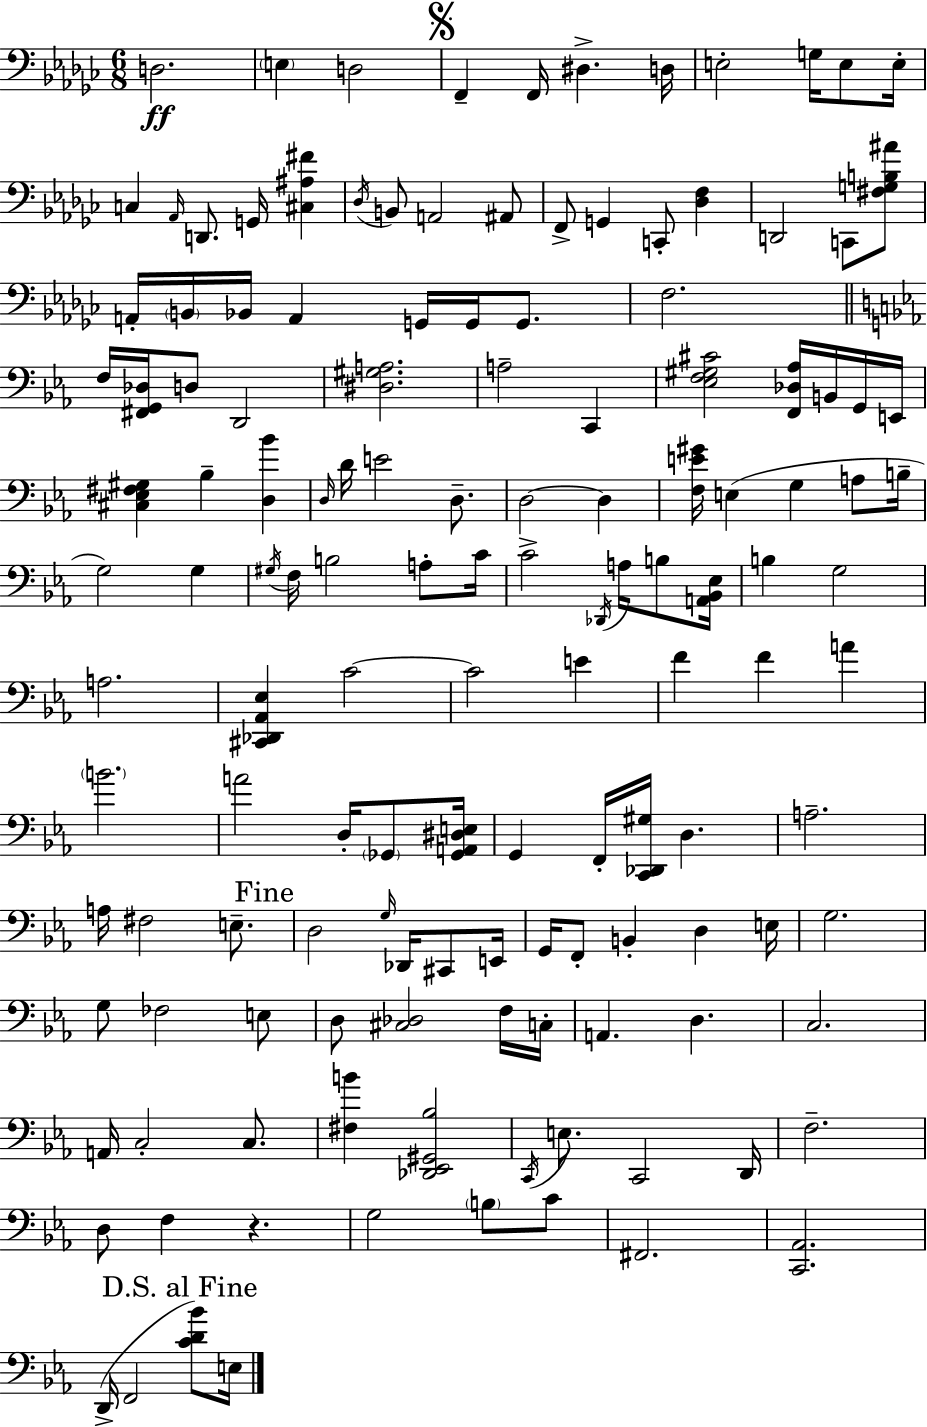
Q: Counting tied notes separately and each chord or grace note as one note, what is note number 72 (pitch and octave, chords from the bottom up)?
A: B3